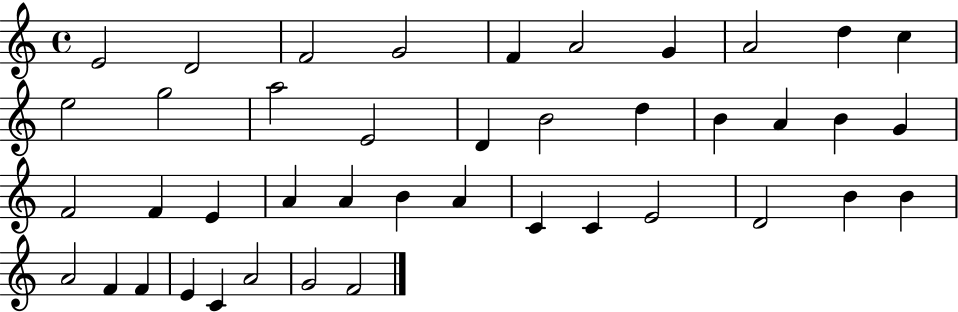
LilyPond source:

{
  \clef treble
  \time 4/4
  \defaultTimeSignature
  \key c \major
  e'2 d'2 | f'2 g'2 | f'4 a'2 g'4 | a'2 d''4 c''4 | \break e''2 g''2 | a''2 e'2 | d'4 b'2 d''4 | b'4 a'4 b'4 g'4 | \break f'2 f'4 e'4 | a'4 a'4 b'4 a'4 | c'4 c'4 e'2 | d'2 b'4 b'4 | \break a'2 f'4 f'4 | e'4 c'4 a'2 | g'2 f'2 | \bar "|."
}